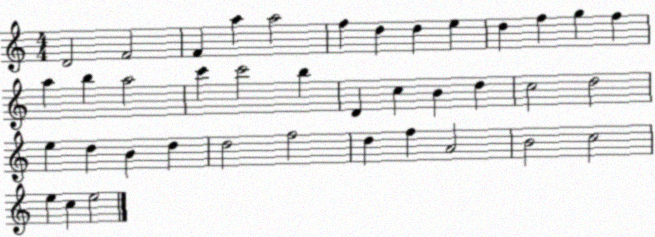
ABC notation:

X:1
T:
M:4/4
L:1/8
K:C
D4 F4 | F2 a2 a4 | f2 d2 d2 e2 | d2 f2 g2 f2 |
a2 b2 a4 | c'2 c'4 b2 | D2 c2 B2 d2 | c4 d4 |
e2 d2 B2 d2 | d4 f4 | d2 f2 A4 | B4 c4 |
e2 c2 e4 |]